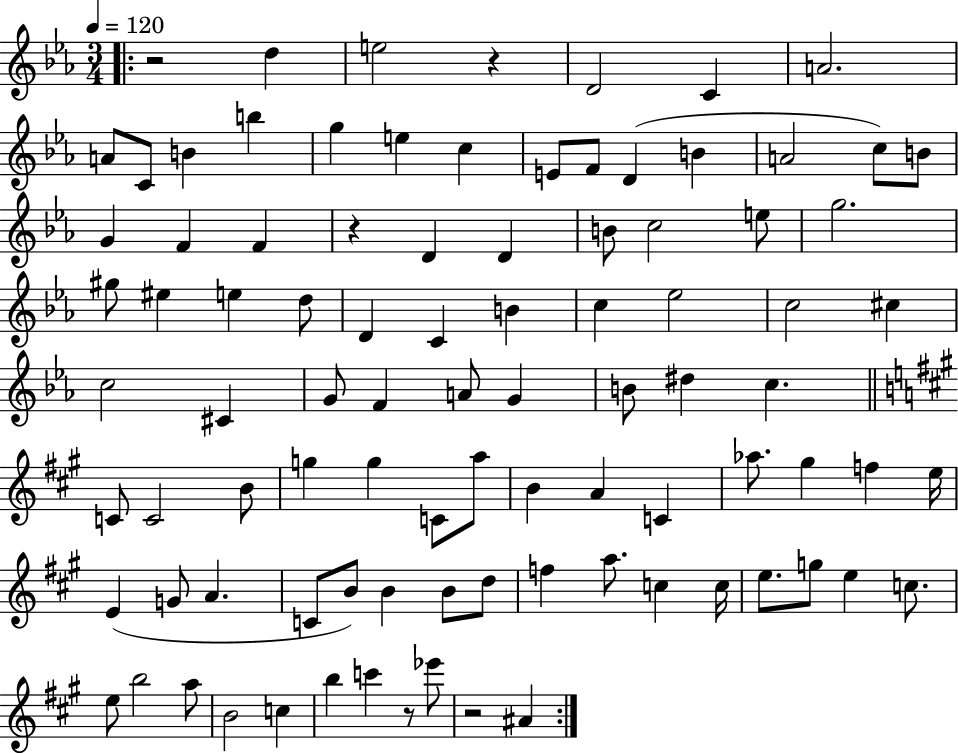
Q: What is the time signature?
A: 3/4